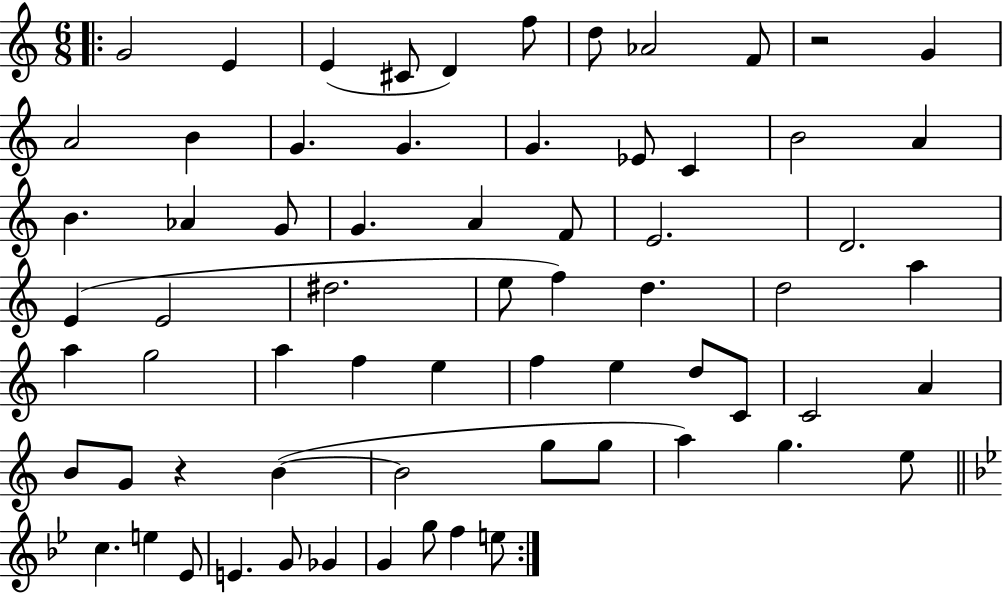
X:1
T:
M:6/8
L:1/8
K:C
|: G4 E2 | (E2 ^C D2) f | d _A4 F | z4 G2 |
A4 B2 | G3 G3 | G3 _E C2 | B4 A2 |
B3 _A2 G | G3 A2 F | E6 | D6 |
(E2 E4 | ^d6 | e f2) d3 | d4 a2 |
a2 g4 | a2 f2 e2 | f2 e2 d C | C4 A2 |
B G z2 (B2- | B4 g g | a2) g3 e ||
K:Gm
c3 =e2 _E | =E3 G _G2 | G2 g f2 =e :|